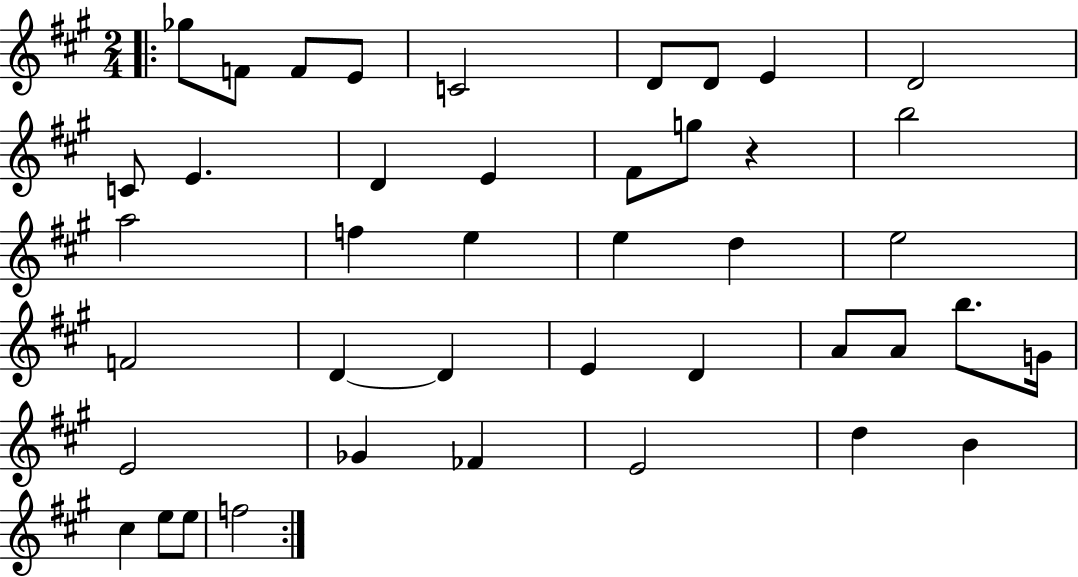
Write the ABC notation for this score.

X:1
T:
M:2/4
L:1/8
K:A
|: _g =F =F E | =C4 | D D E2 | D4 |
=C E3 | D2 E2 | F =g z2 | b4 |
a4 | =f2 e2 | e2 d2 | e4 |
=F4 | D2- D2 | E2 D2 | A A b3/2 =G/2 |
E4 | _G2 _F2 | E4 | d2 B2 |
c2 e e | =f4 :|